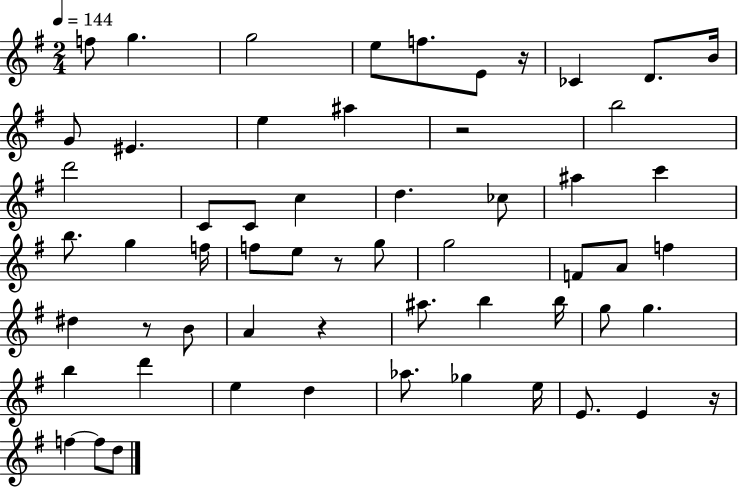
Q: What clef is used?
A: treble